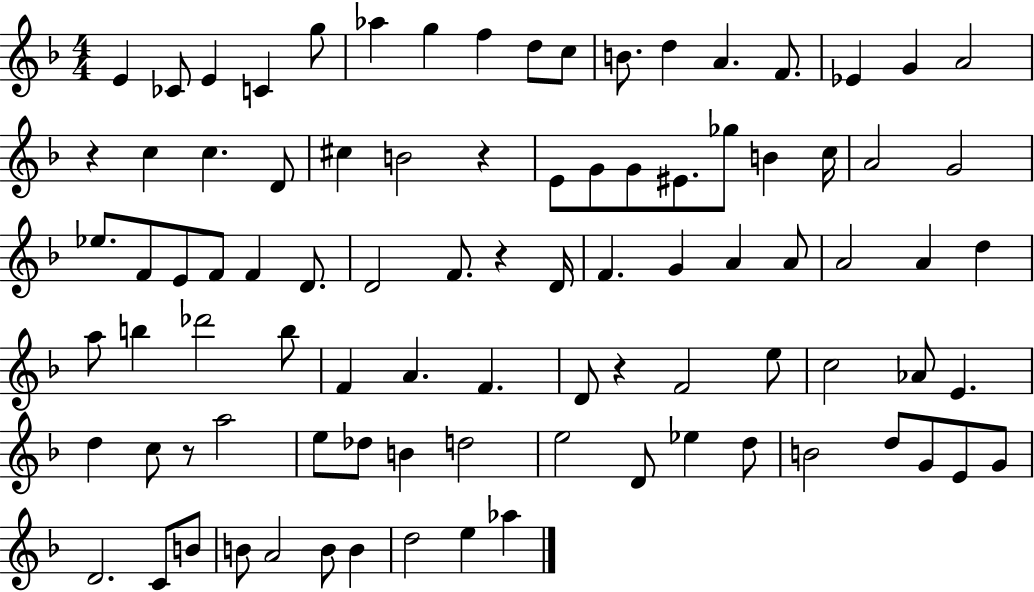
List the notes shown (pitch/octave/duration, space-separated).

E4/q Cb4/e E4/q C4/q G5/e Ab5/q G5/q F5/q D5/e C5/e B4/e. D5/q A4/q. F4/e. Eb4/q G4/q A4/h R/q C5/q C5/q. D4/e C#5/q B4/h R/q E4/e G4/e G4/e E#4/e. Gb5/e B4/q C5/s A4/h G4/h Eb5/e. F4/e E4/e F4/e F4/q D4/e. D4/h F4/e. R/q D4/s F4/q. G4/q A4/q A4/e A4/h A4/q D5/q A5/e B5/q Db6/h B5/e F4/q A4/q. F4/q. D4/e R/q F4/h E5/e C5/h Ab4/e E4/q. D5/q C5/e R/e A5/h E5/e Db5/e B4/q D5/h E5/h D4/e Eb5/q D5/e B4/h D5/e G4/e E4/e G4/e D4/h. C4/e B4/e B4/e A4/h B4/e B4/q D5/h E5/q Ab5/q